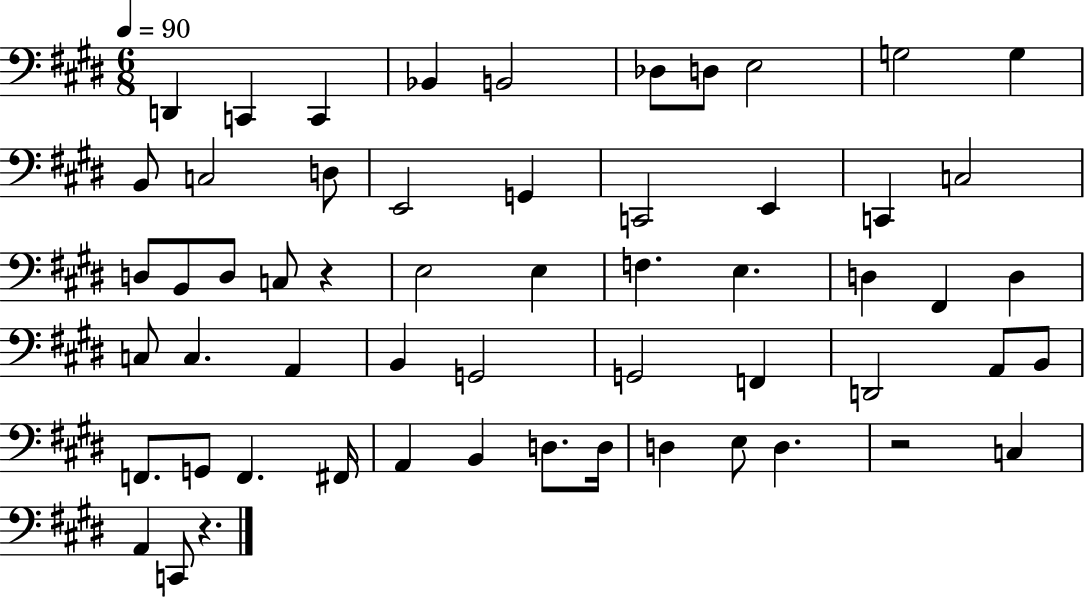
D2/q C2/q C2/q Bb2/q B2/h Db3/e D3/e E3/h G3/h G3/q B2/e C3/h D3/e E2/h G2/q C2/h E2/q C2/q C3/h D3/e B2/e D3/e C3/e R/q E3/h E3/q F3/q. E3/q. D3/q F#2/q D3/q C3/e C3/q. A2/q B2/q G2/h G2/h F2/q D2/h A2/e B2/e F2/e. G2/e F2/q. F#2/s A2/q B2/q D3/e. D3/s D3/q E3/e D3/q. R/h C3/q A2/q C2/e R/q.